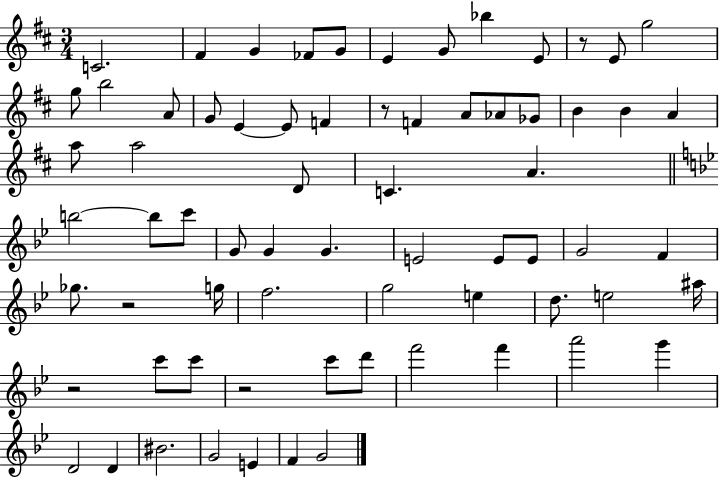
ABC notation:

X:1
T:
M:3/4
L:1/8
K:D
=C6 | F2 G2 _F G | E2 G _b2 E | z E g4 |
g b4 A | G E2- E =F2 | z =F2 A _A _G | B2 B2 A2 |
a a4 D | =C3 A3 ||
K:Bb
=b4- =b c' | G G2 G3 | =E4 =E =E | G4 F2 |
_g3/2 z4 =g/2 | f6 | g4 =e2 | d3/2 =e4 ^a/2 |
z4 c' c' | z4 c' d' | f'4 f'2 | a'4 g'2 |
D4 D2 | ^B6 | G4 =E2 | F2 G4 |]